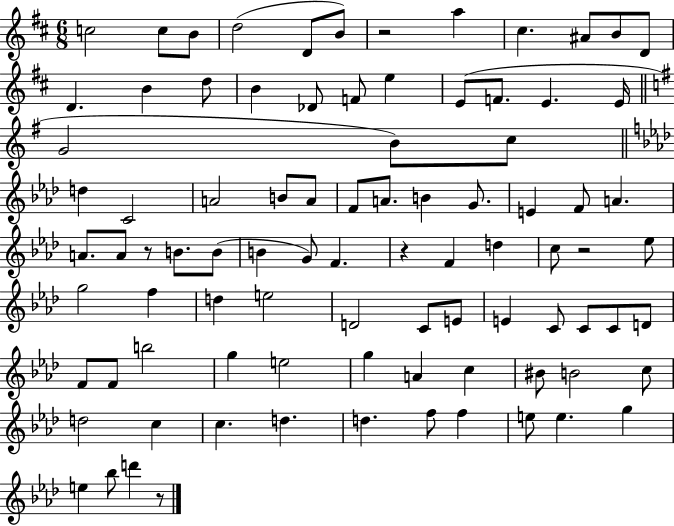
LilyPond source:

{
  \clef treble
  \numericTimeSignature
  \time 6/8
  \key d \major
  c''2 c''8 b'8 | d''2( d'8 b'8) | r2 a''4 | cis''4. ais'8 b'8 d'8 | \break d'4. b'4 d''8 | b'4 des'8 f'8 e''4 | e'8( f'8. e'4. e'16 | \bar "||" \break \key g \major g'2 b'8) c''8 | \bar "||" \break \key aes \major d''4 c'2 | a'2 b'8 a'8 | f'8 a'8. b'4 g'8. | e'4 f'8 a'4. | \break a'8. a'8 r8 b'8. b'8( | b'4 g'8) f'4. | r4 f'4 d''4 | c''8 r2 ees''8 | \break g''2 f''4 | d''4 e''2 | d'2 c'8 e'8 | e'4 c'8 c'8 c'8 d'8 | \break f'8 f'8 b''2 | g''4 e''2 | g''4 a'4 c''4 | bis'8 b'2 c''8 | \break d''2 c''4 | c''4. d''4. | d''4. f''8 f''4 | e''8 e''4. g''4 | \break e''4 bes''8 d'''4 r8 | \bar "|."
}